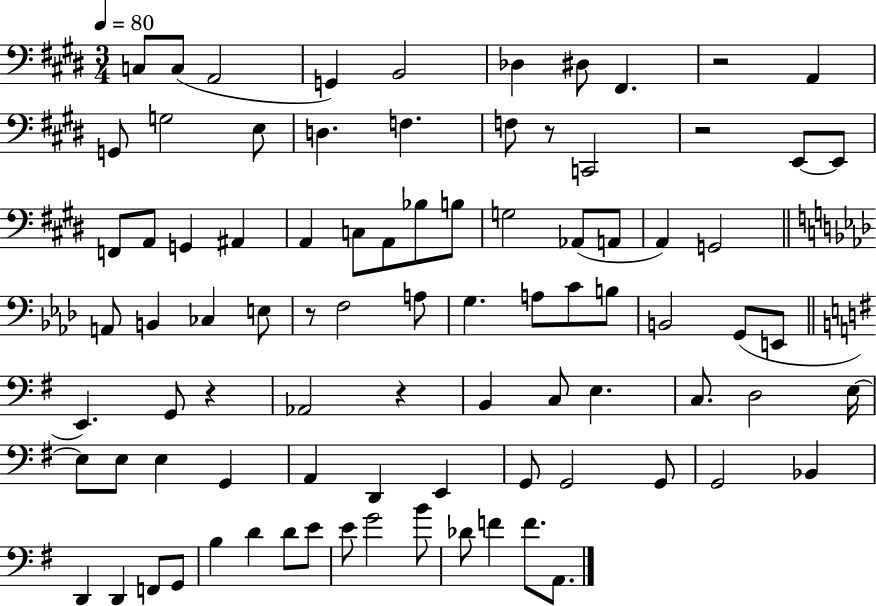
X:1
T:
M:3/4
L:1/8
Q:1/4=80
K:E clef=bass
=C, (=C, A,,4 | =G,,2) B,,4 | _D,2 ^D, F,,3 | z4 A,,2 |
=G,, =G,4 E, | =D,3 =F,3 | =F, z =C,,4 | z4 E,,- E,, |
=F,, A,, =G,,2 ^A,,2 | A,,2 =C, A,, _B, =B, | =G,4 (_A,, =A,, | A,,2) =G,,4 ||
K:Ab clef=bass
=A,, =B,,2 _C,2 =E, | z F,4 =A, | G,3 =A, C =B, | =B,,4 (G,, =E,, ||
K:Em clef=bass
E,,3) G,, z2 | _A,,4 z2 | B,,2 C, E,3 | C,3/2 D,4 E,/2- |
E, E, E,2 G,,2 | A,,2 D,,2 E,,2 | G,, G,,4 G,, | G,,4 _B,,2 |
D,,2 D,,2 =F,, G,, | B,2 D2 D E | E G4 B | _D =F2 =F3/2 A,,3/2 |]